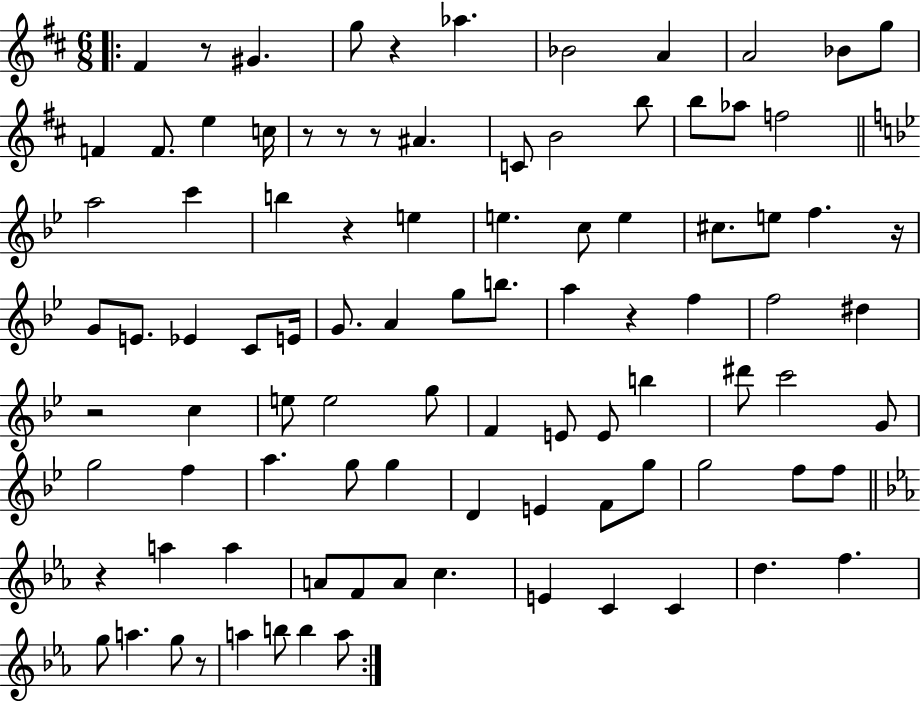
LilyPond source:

{
  \clef treble
  \numericTimeSignature
  \time 6/8
  \key d \major
  \repeat volta 2 { \bar ".|:" fis'4 r8 gis'4. | g''8 r4 aes''4. | bes'2 a'4 | a'2 bes'8 g''8 | \break f'4 f'8. e''4 c''16 | r8 r8 r8 ais'4. | c'8 b'2 b''8 | b''8 aes''8 f''2 | \break \bar "||" \break \key bes \major a''2 c'''4 | b''4 r4 e''4 | e''4. c''8 e''4 | cis''8. e''8 f''4. r16 | \break g'8 e'8. ees'4 c'8 e'16 | g'8. a'4 g''8 b''8. | a''4 r4 f''4 | f''2 dis''4 | \break r2 c''4 | e''8 e''2 g''8 | f'4 e'8 e'8 b''4 | dis'''8 c'''2 g'8 | \break g''2 f''4 | a''4. g''8 g''4 | d'4 e'4 f'8 g''8 | g''2 f''8 f''8 | \break \bar "||" \break \key ees \major r4 a''4 a''4 | a'8 f'8 a'8 c''4. | e'4 c'4 c'4 | d''4. f''4. | \break g''8 a''4. g''8 r8 | a''4 b''8 b''4 a''8 | }
}